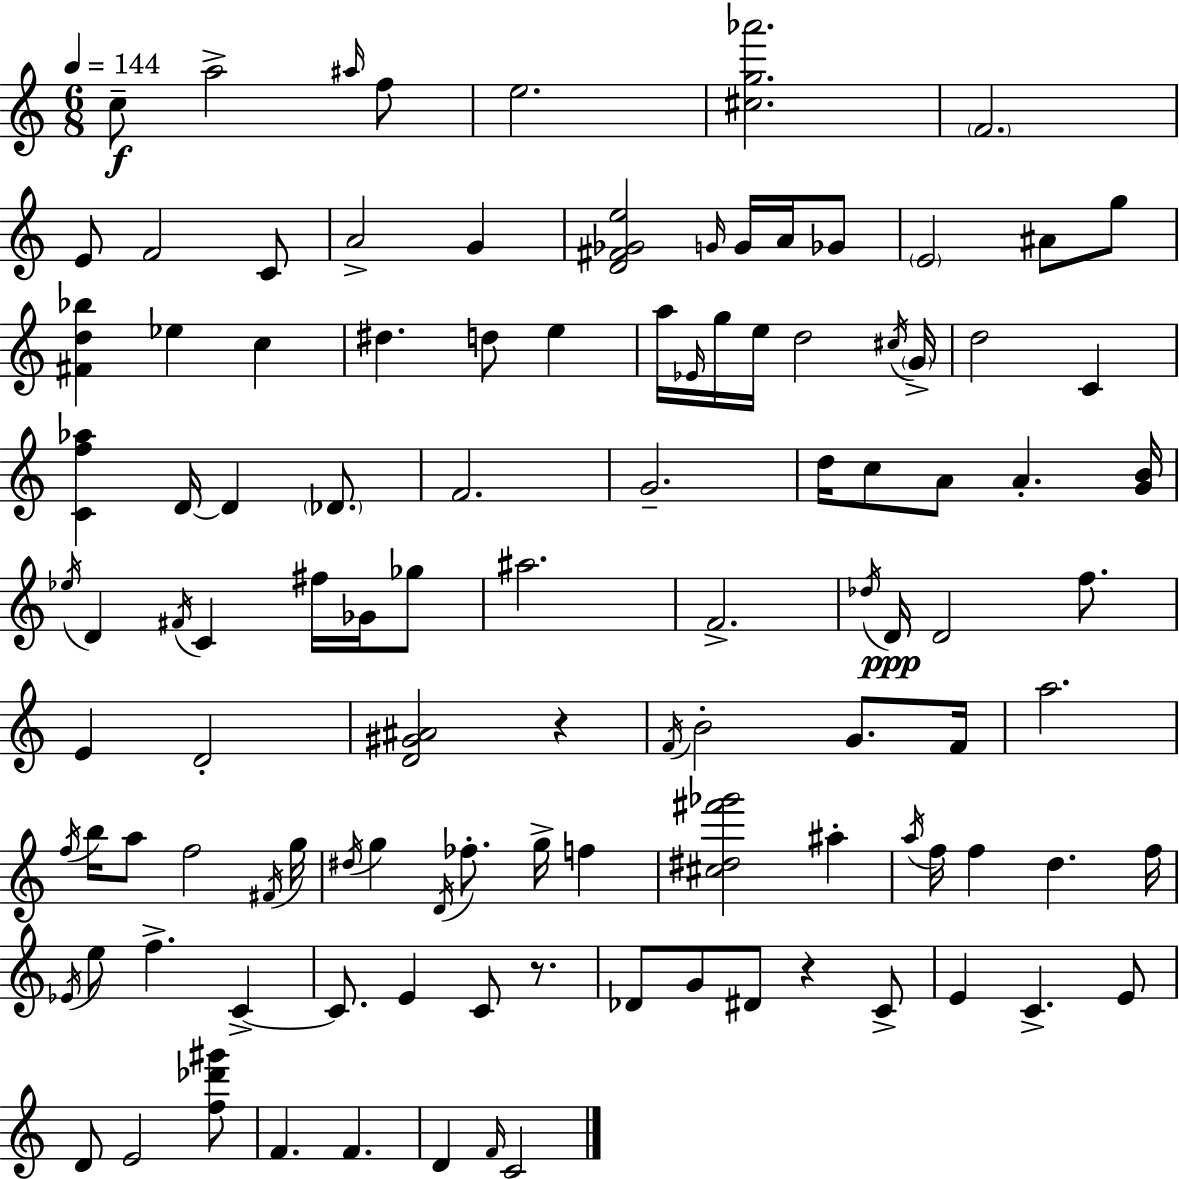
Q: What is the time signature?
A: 6/8